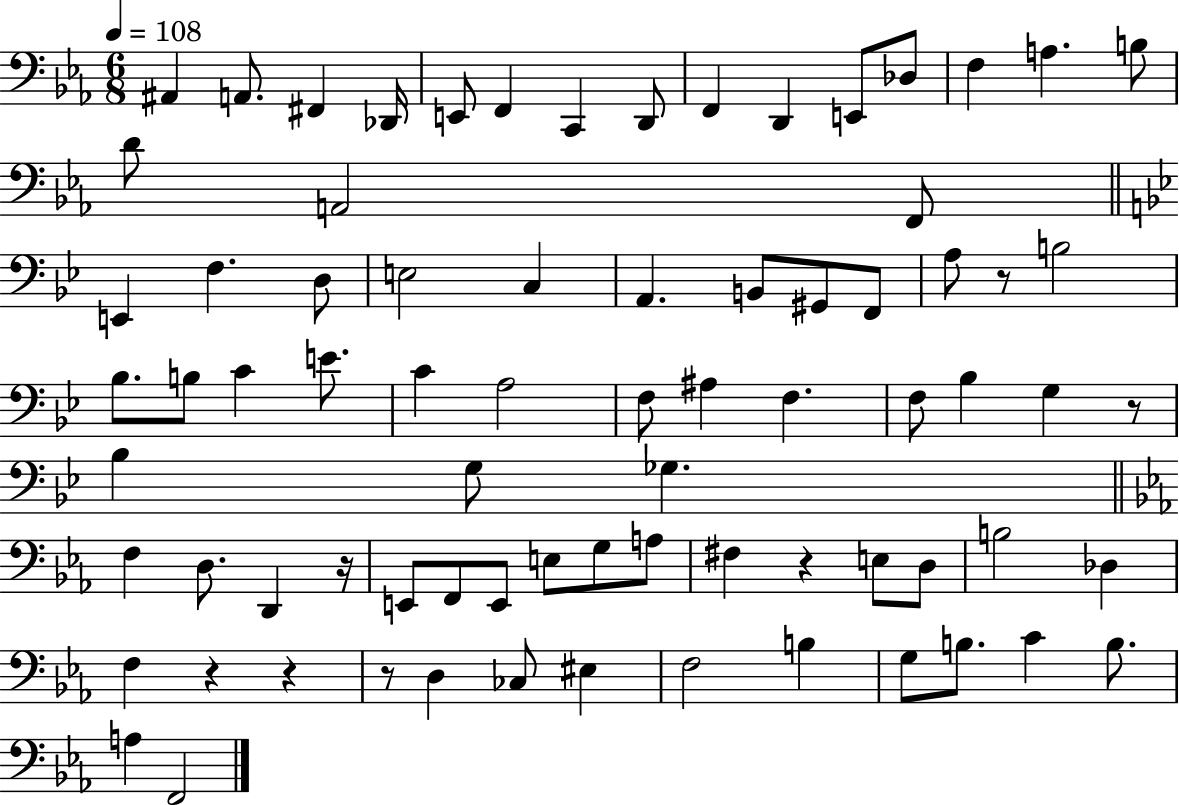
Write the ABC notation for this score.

X:1
T:
M:6/8
L:1/8
Q:1/4=108
K:Eb clef=bass
^A,,2 =A,,3/2 ^F,,2 _D,,/2 | =E,, F,,2 C,,2 D,, | F,,2 D,,2 =E,, _D, | F,2 =A,3 =B, |
D =A,,4 F,, ||
K:Bb clef=bass
=E,,2 F,3 D, | =E,4 C,2 | A,,3 =B,, ^G,, F,, | A, z =B,4 |
B,3/2 =B, C2 =E3/2 | C2 A,4 | F, ^A,2 F,3 | F, B,2 G,2 z |
B,2 G, _G,3 ||
K:Eb clef=bass
F,2 D,3/2 D,,2 z/2 | =E,, F,, =E,, =E, G, =A, | ^F,2 z2 =E, D, | =B,4 _D,2 |
F,2 z2 z2 | z D,2 _C, ^E,2 | F,4 =B,2 | G, =B,3/2 C2 =B,3/2 |
=A,2 F,,4 |]